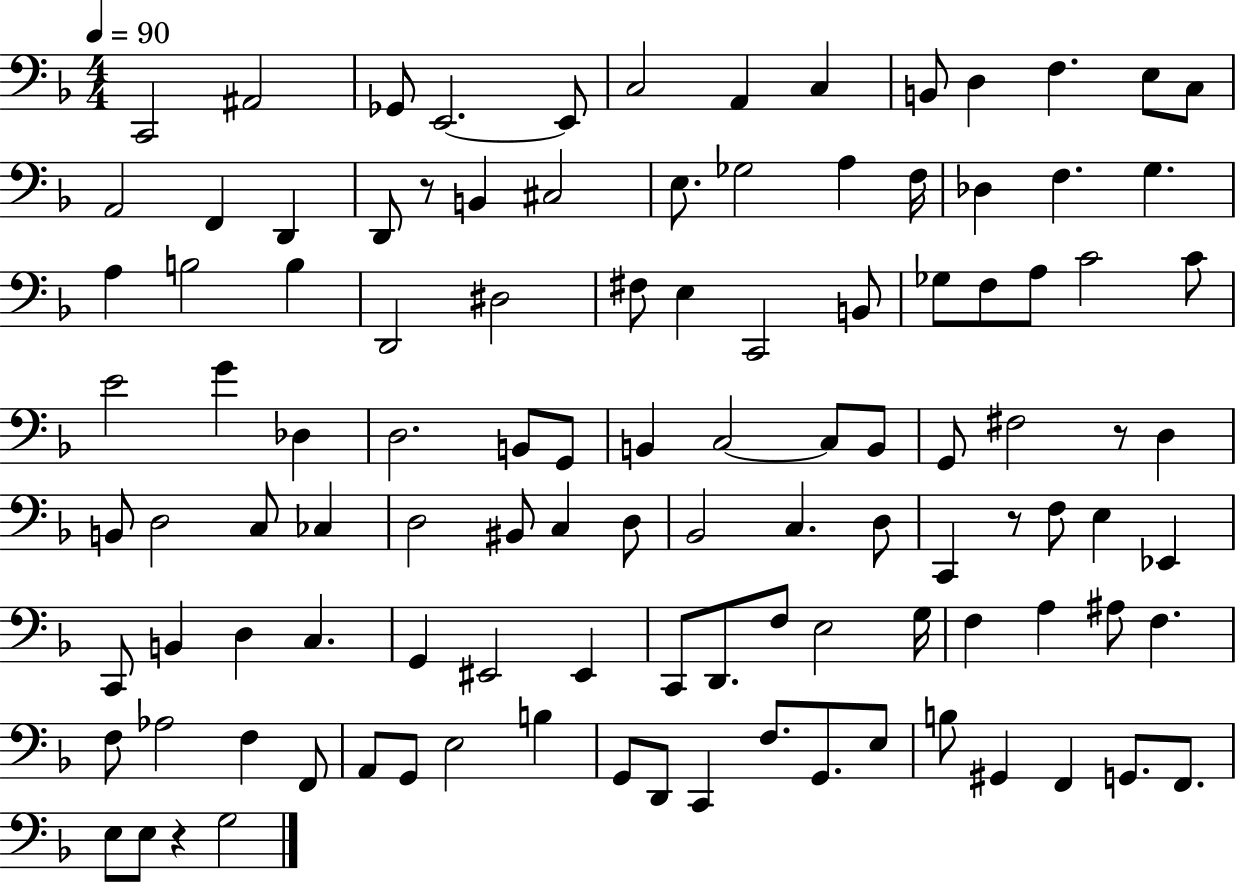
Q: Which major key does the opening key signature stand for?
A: F major